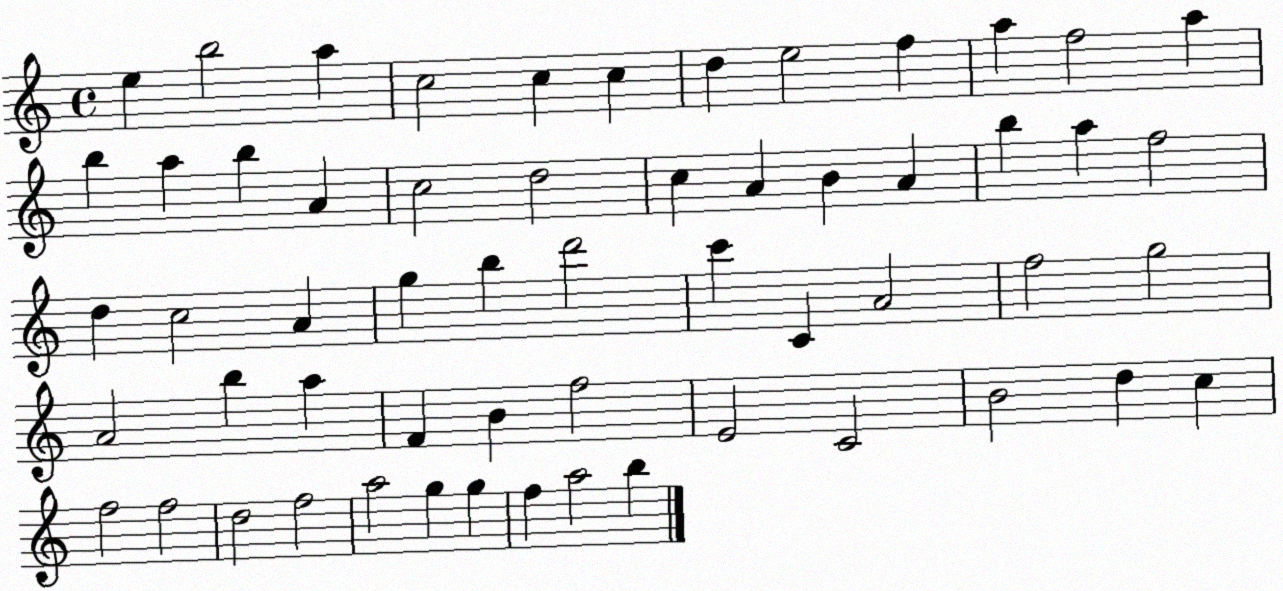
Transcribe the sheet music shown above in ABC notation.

X:1
T:
M:C
L:1/8
K:C
e2 b4 a2 | c4 c2 c2 | d2 e4 f2 | a2 f4 a2 |
b2 a2 b2 A2 | c4 d4 | c2 A2 B2 A2 | b2 a2 f4 |
d2 c4 A2 | g2 b2 d'4 | c'2 C2 A4 | f4 g4 |
A4 b2 a2 | F2 B2 f4 | E4 C4 | B4 d2 c2 |
f4 f4 | d4 f4 | a4 g2 g2 | f2 a4 b2 |]